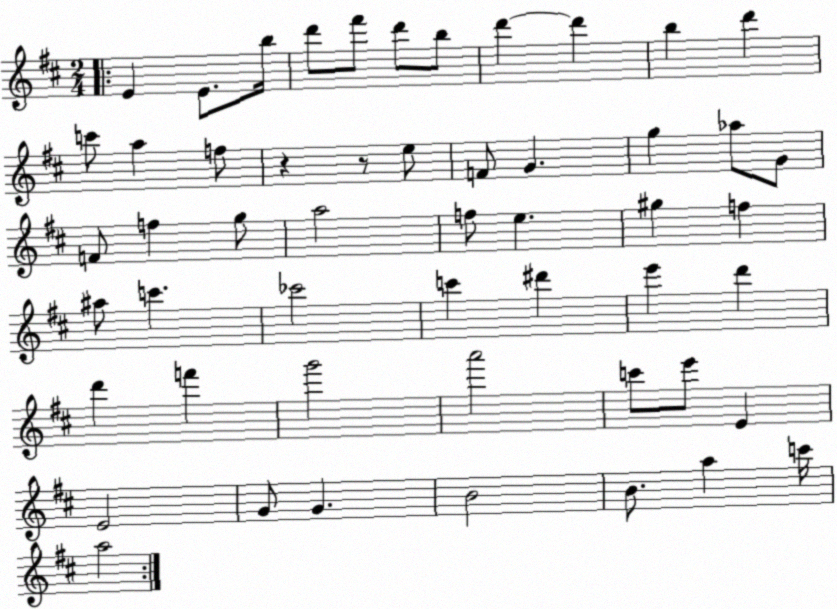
X:1
T:
M:2/4
L:1/8
K:D
|: E2 E3/2 b/2 | d' f' d' b | d'2- d'2 | b2 d'2 |
=c' a2 =f | z2 z e | =F G3 | g2 _a G |
=F =f2 g | a4 | =f e3 | ^g2 =f2 |
^a =c'3 | _c'4 | =c'2 ^d'2 | e'2 d'2 |
d'2 =f'2 | g'4 | a'4 | =c' e' E2 |
E4 | G G3 | B4 | B3/2 a2 =c'/2 |
a4 :|